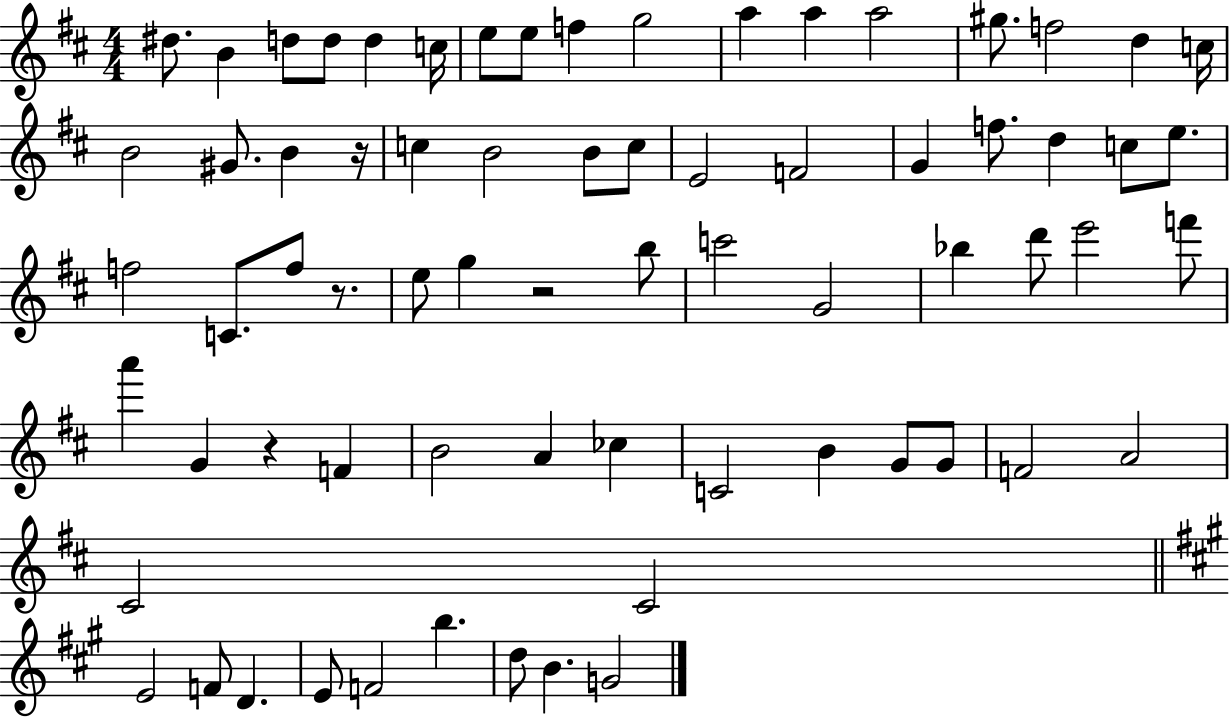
D#5/e. B4/q D5/e D5/e D5/q C5/s E5/e E5/e F5/q G5/h A5/q A5/q A5/h G#5/e. F5/h D5/q C5/s B4/h G#4/e. B4/q R/s C5/q B4/h B4/e C5/e E4/h F4/h G4/q F5/e. D5/q C5/e E5/e. F5/h C4/e. F5/e R/e. E5/e G5/q R/h B5/e C6/h G4/h Bb5/q D6/e E6/h F6/e A6/q G4/q R/q F4/q B4/h A4/q Cb5/q C4/h B4/q G4/e G4/e F4/h A4/h C#4/h C#4/h E4/h F4/e D4/q. E4/e F4/h B5/q. D5/e B4/q. G4/h